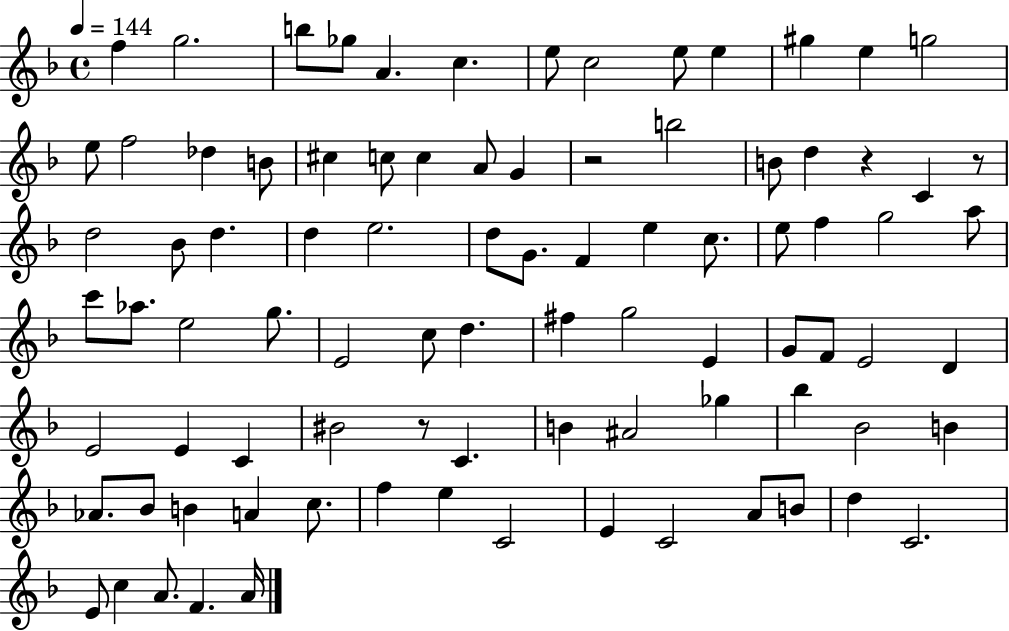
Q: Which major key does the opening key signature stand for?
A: F major